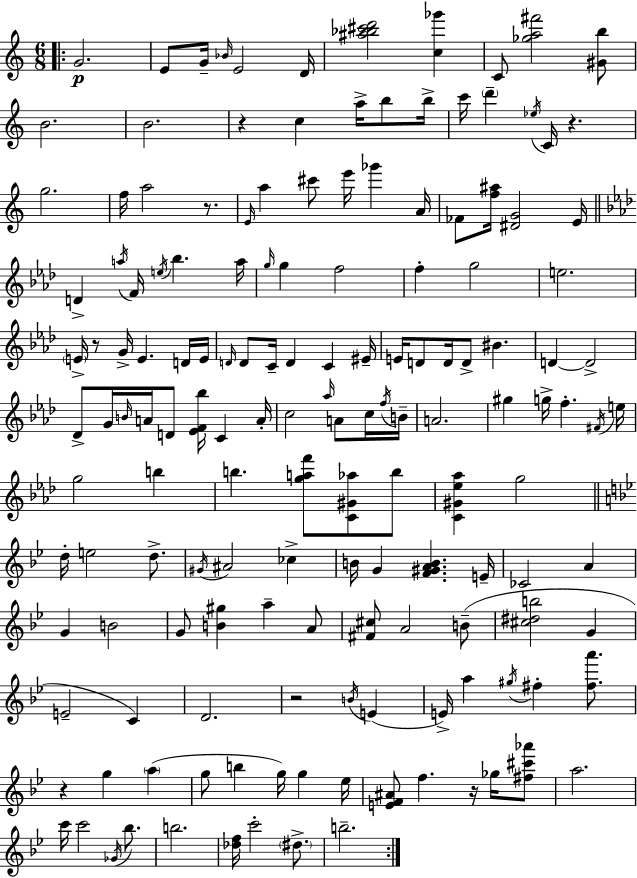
G4/h. E4/e G4/s {Bb4/s} E4/h D4/s [A#5,Bb5,C#6,D6]/h [C5,Gb6]/q C4/e [Gb5,A5,F#6]/h [G#4,B5]/e B4/h. B4/h. R/q C5/q A5/s B5/e B5/s C6/s D6/q {Eb5/s} C4/s R/q. G5/h. F5/s A5/h R/e. {E4/s} A5/q C#6/e E6/s Gb6/q A4/s Fb4/e [F5,A#5]/s [D#4,G4]/h E4/s D4/q {A5/s} F4/s {E5/s} Bb5/q. A5/s {G5/s} G5/q F5/h F5/q G5/h E5/h. E4/s R/e G4/s E4/q. D4/s E4/s {D4/s} D4/e C4/s D4/q C4/q E#4/s E4/s D4/e D4/s D4/e B#4/q. D4/q D4/h Db4/e G4/s {B4/s} A4/s D4/e [Eb4,F4,Bb5]/s C4/q A4/s C5/h {Ab5/s} A4/e C5/s {F5/s} B4/s A4/h. G#5/q G5/s F5/q. {F#4/s} E5/s G5/h B5/q B5/q. [G5,A5,F6]/e [C4,G#4,Ab5]/e B5/e [C4,G#4,Eb5,Ab5]/q G5/h D5/s E5/h D5/e. {G#4/s} A#4/h Cb5/q B4/s G4/q [F4,G#4,A4,B4]/q. E4/s Cb4/h A4/q G4/q B4/h G4/e [B4,G#5]/q A5/q A4/e [F#4,C#5]/e A4/h B4/e [C#5,D#5,B5]/h G4/q E4/h C4/q D4/h. R/h {B4/s} E4/q E4/s A5/q {G#5/s} F#5/q [F#5,A6]/e. R/q G5/q A5/q G5/e B5/q G5/s G5/q Eb5/s [E4,F4,A#4]/e F5/q. R/s Gb5/s [F#5,C#6,Ab6]/e A5/h. C6/s C6/h {Gb4/s} Bb5/e. B5/h. [Db5,F5]/s C6/h D#5/e. B5/h.